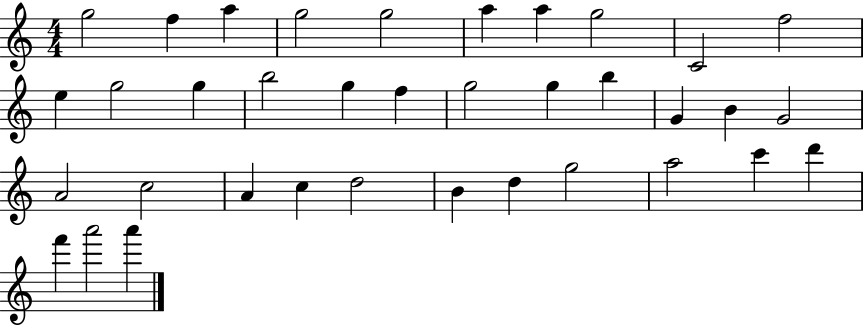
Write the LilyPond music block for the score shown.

{
  \clef treble
  \numericTimeSignature
  \time 4/4
  \key c \major
  g''2 f''4 a''4 | g''2 g''2 | a''4 a''4 g''2 | c'2 f''2 | \break e''4 g''2 g''4 | b''2 g''4 f''4 | g''2 g''4 b''4 | g'4 b'4 g'2 | \break a'2 c''2 | a'4 c''4 d''2 | b'4 d''4 g''2 | a''2 c'''4 d'''4 | \break f'''4 a'''2 a'''4 | \bar "|."
}